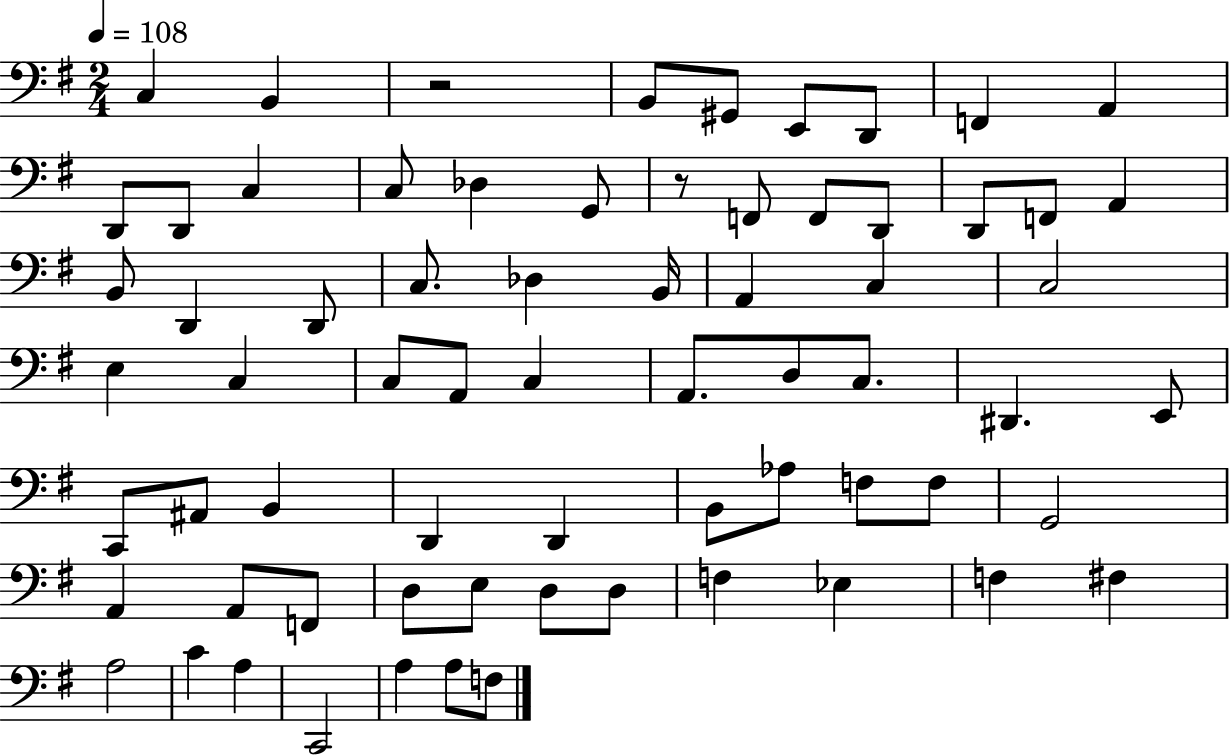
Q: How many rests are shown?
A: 2